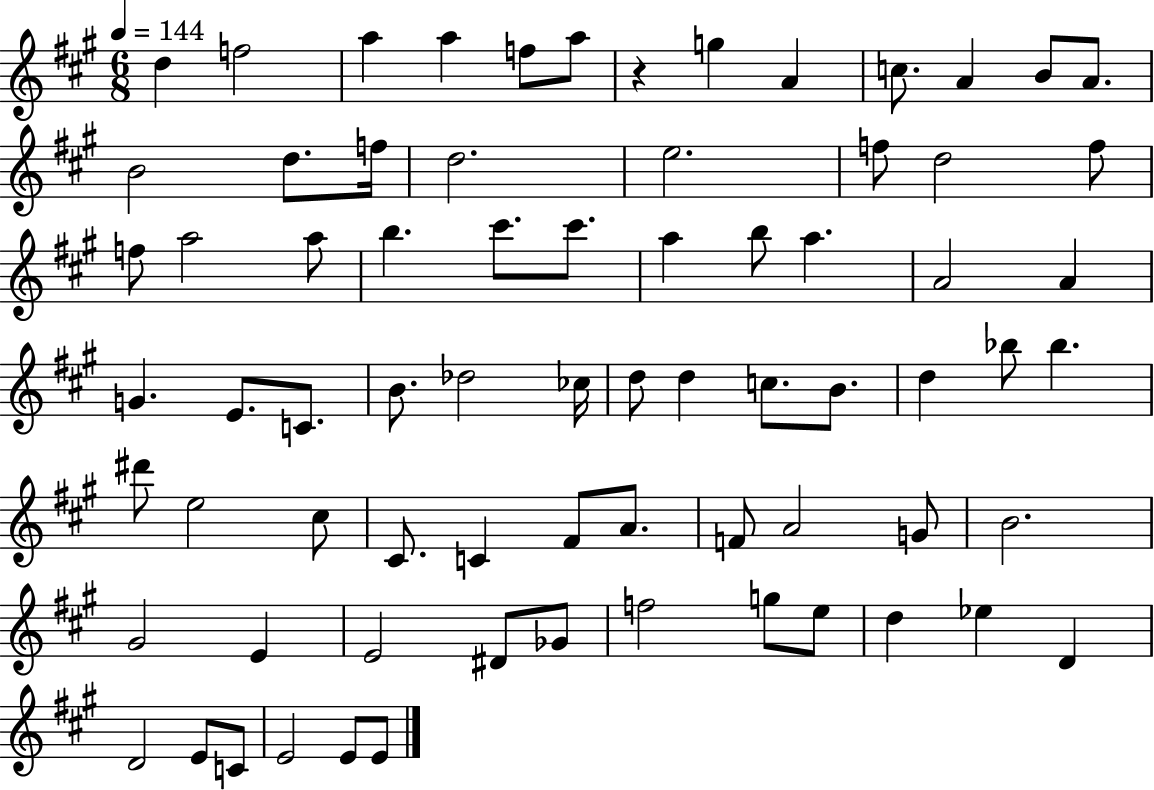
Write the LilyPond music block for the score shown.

{
  \clef treble
  \numericTimeSignature
  \time 6/8
  \key a \major
  \tempo 4 = 144
  d''4 f''2 | a''4 a''4 f''8 a''8 | r4 g''4 a'4 | c''8. a'4 b'8 a'8. | \break b'2 d''8. f''16 | d''2. | e''2. | f''8 d''2 f''8 | \break f''8 a''2 a''8 | b''4. cis'''8. cis'''8. | a''4 b''8 a''4. | a'2 a'4 | \break g'4. e'8. c'8. | b'8. des''2 ces''16 | d''8 d''4 c''8. b'8. | d''4 bes''8 bes''4. | \break dis'''8 e''2 cis''8 | cis'8. c'4 fis'8 a'8. | f'8 a'2 g'8 | b'2. | \break gis'2 e'4 | e'2 dis'8 ges'8 | f''2 g''8 e''8 | d''4 ees''4 d'4 | \break d'2 e'8 c'8 | e'2 e'8 e'8 | \bar "|."
}